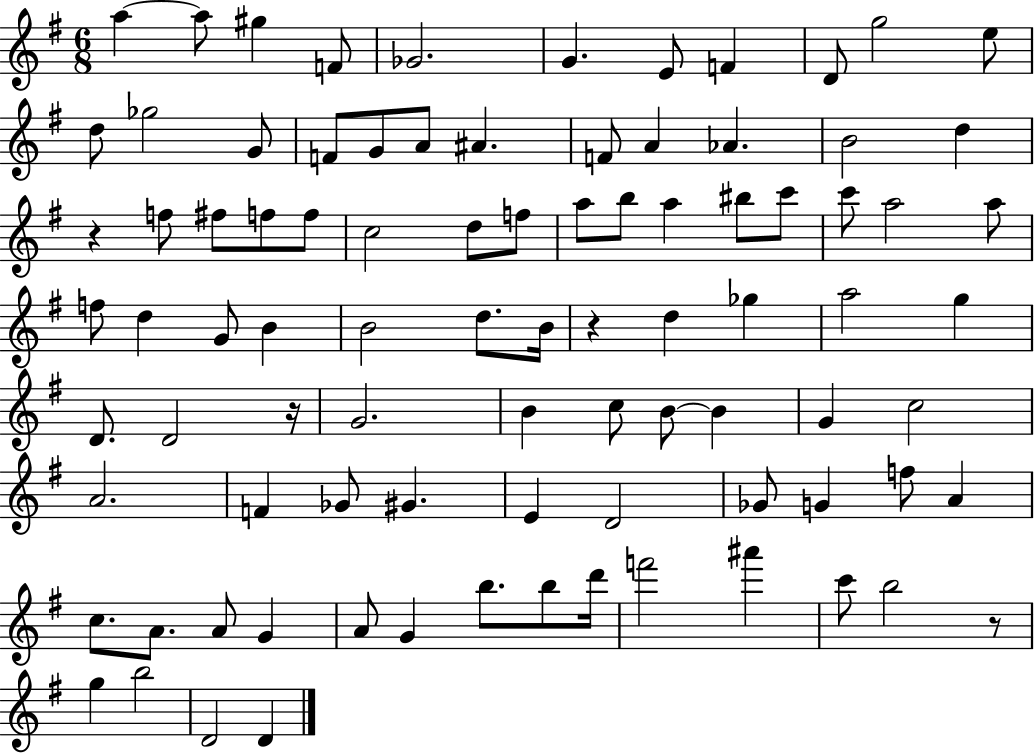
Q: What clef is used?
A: treble